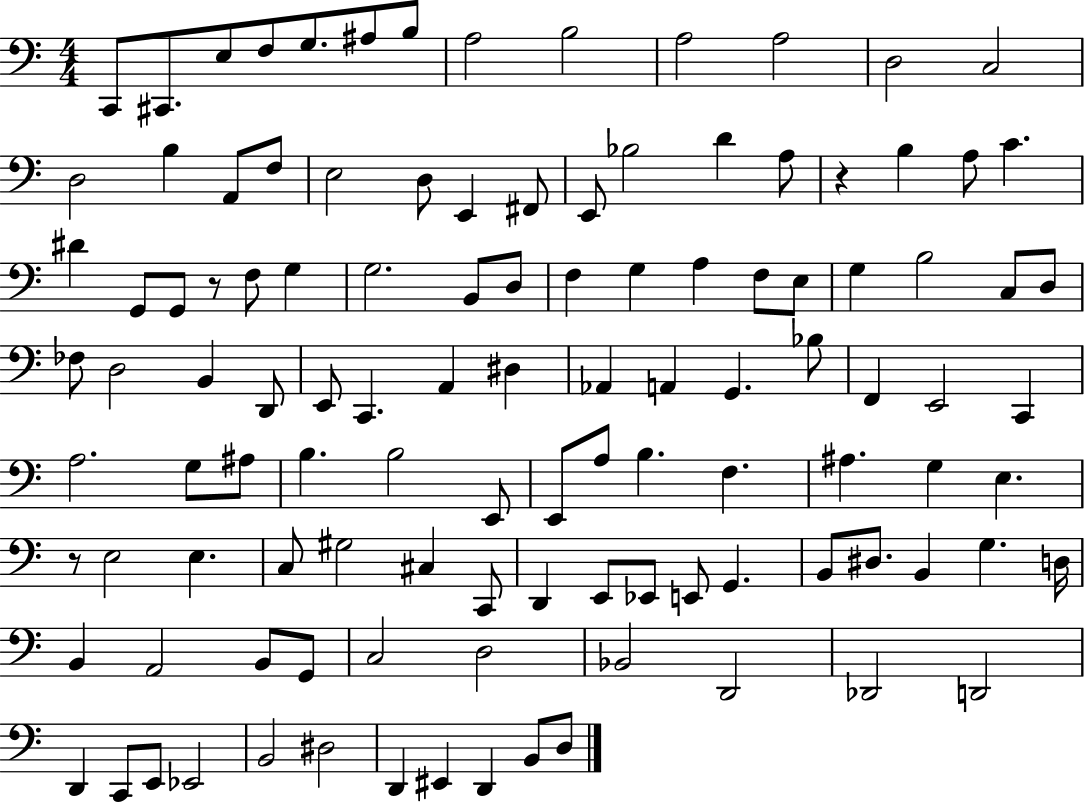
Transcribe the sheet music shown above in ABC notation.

X:1
T:
M:4/4
L:1/8
K:C clef=bass
C,, ^C,,3/2 E, F, G,3/2 ^A, B, | A,4 B,4 | A,4 A,4 | D,4 C,4 |
D,4 B,2 A,, F, | E,4 D, E,,2 ^F,, | E,, _B,4 D2 A, | z2 B,2 A, C3 |
^D2 G,, G,, z F, G,2 | G,6 B,, D, | F,2 G,2 A,2 F, E, | G,2 B,4 C, D, |
_F, D,4 B,,2 D,, | E,, C,,3 A,,2 ^D,2 | _A,,2 =A,,2 G,,3 _B, | F,,2 E,,4 C,,2 |
A,6 G, ^A, | B,3 B,4 E,, | E,, A, B,3 F,3 | ^A,3 G,2 E,3 |
z E,4 E,3 | C, ^G,4 ^C,2 =C,, | D,,2 E,, _E,, =E,, G,,3 | B,, ^D,3/2 B,,2 G,3 =D,/2 |
B,,2 A,,4 B,, G,, | C,4 D,4 | _B,,4 D,,4 | _D,,4 =D,,4 |
D,,2 C,, E,, _E,,4 | B,,4 ^D,4 | D,,2 ^E,,2 D,,2 B,, D, |]